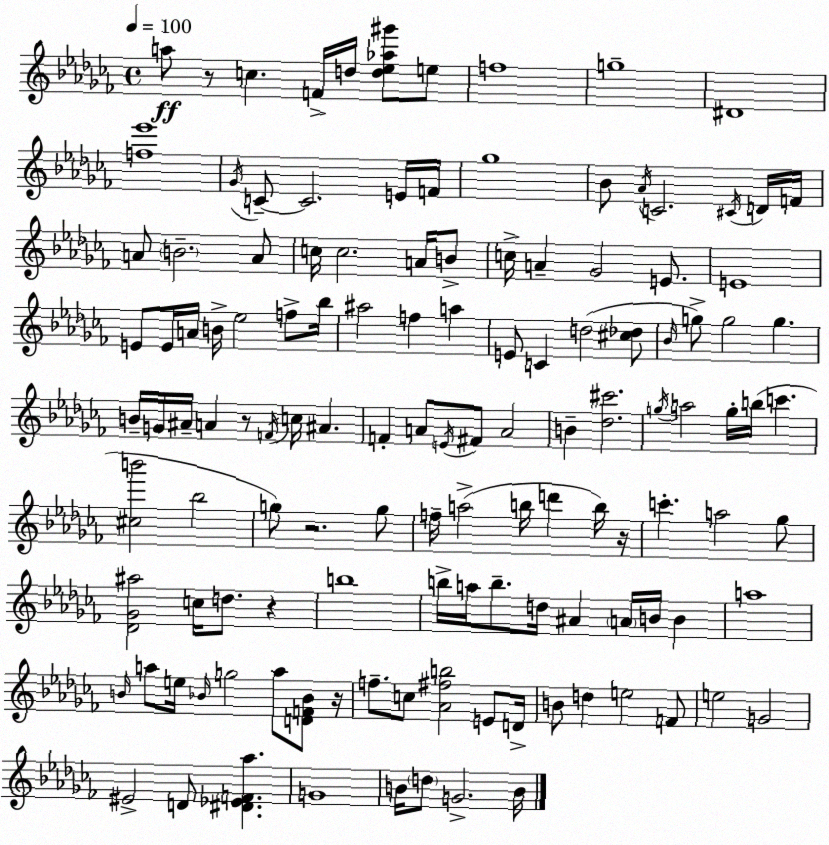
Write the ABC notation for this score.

X:1
T:
M:C
L:1/8
Q:1/4=100
K:Abm
!ff!=a z =c3 !accent!=F/2 =d/2 [=de_a^g'] =e | =f8 | !tenuto!=g8 | ^D8 |
[=fe']8 | {/G/2} !tenuto!=C- =C6 =E/2 =F/2 | g8 | B {/A/2} =C6 {/^C/2} =D/2 =F/2 |
=A !tenuto!=B6 =A | =c/2 =c6 =A/2 !accent!=B | !accent!=c/2 !tenuto!=A2 G4 =E3/2 | =E8 |
=E =E/2 =A/2 !accent!=B/2 _e4 !accent!=f _b/2 | ^a4 =f2 =a2 | =E =C2 (=d4 [^c_d] | {B/2} !accent!=g) =g4 =g3 |
!tenuto!=B/2 =G/2 !tenuto!^A/2 =A2 z {/=F/2} =c/2 ^A3 | .=F2 =A {/=E/2} ^F =A4 | !tenuto!=B2 [d^c']6 | {/=g/2} =a4 .=g/2 (=b/2 =c'3 |
[^c=b']4 _b4 | =g) z6 =g | !tenuto!=f/2 (!accent!=a4 =b/2 =d'2 =b/2) z/2 | .=c'3 =a4 g |
[DG^a]4 =c/2 =d3/2 z2 | =b8 | !accent!=b/2 =a/2 !tenuto!=b3/2 =d/2 ^A2 =A/2 =B/2 =B2 | =a8 |
{=B/2} =a =e/2 {_B/2} =g4 =a [=D=F_B] z/2 | !tenuto!=f3/2 =c [A^f=b]4 =E !accent!=D/2 | =B =d2 =e4 =F | =e4 =G4 |
!accent!^E4 =D [^D_E=Fa]3 | =G8 | =B/2 =d !accent!=G6 =B/2 |]